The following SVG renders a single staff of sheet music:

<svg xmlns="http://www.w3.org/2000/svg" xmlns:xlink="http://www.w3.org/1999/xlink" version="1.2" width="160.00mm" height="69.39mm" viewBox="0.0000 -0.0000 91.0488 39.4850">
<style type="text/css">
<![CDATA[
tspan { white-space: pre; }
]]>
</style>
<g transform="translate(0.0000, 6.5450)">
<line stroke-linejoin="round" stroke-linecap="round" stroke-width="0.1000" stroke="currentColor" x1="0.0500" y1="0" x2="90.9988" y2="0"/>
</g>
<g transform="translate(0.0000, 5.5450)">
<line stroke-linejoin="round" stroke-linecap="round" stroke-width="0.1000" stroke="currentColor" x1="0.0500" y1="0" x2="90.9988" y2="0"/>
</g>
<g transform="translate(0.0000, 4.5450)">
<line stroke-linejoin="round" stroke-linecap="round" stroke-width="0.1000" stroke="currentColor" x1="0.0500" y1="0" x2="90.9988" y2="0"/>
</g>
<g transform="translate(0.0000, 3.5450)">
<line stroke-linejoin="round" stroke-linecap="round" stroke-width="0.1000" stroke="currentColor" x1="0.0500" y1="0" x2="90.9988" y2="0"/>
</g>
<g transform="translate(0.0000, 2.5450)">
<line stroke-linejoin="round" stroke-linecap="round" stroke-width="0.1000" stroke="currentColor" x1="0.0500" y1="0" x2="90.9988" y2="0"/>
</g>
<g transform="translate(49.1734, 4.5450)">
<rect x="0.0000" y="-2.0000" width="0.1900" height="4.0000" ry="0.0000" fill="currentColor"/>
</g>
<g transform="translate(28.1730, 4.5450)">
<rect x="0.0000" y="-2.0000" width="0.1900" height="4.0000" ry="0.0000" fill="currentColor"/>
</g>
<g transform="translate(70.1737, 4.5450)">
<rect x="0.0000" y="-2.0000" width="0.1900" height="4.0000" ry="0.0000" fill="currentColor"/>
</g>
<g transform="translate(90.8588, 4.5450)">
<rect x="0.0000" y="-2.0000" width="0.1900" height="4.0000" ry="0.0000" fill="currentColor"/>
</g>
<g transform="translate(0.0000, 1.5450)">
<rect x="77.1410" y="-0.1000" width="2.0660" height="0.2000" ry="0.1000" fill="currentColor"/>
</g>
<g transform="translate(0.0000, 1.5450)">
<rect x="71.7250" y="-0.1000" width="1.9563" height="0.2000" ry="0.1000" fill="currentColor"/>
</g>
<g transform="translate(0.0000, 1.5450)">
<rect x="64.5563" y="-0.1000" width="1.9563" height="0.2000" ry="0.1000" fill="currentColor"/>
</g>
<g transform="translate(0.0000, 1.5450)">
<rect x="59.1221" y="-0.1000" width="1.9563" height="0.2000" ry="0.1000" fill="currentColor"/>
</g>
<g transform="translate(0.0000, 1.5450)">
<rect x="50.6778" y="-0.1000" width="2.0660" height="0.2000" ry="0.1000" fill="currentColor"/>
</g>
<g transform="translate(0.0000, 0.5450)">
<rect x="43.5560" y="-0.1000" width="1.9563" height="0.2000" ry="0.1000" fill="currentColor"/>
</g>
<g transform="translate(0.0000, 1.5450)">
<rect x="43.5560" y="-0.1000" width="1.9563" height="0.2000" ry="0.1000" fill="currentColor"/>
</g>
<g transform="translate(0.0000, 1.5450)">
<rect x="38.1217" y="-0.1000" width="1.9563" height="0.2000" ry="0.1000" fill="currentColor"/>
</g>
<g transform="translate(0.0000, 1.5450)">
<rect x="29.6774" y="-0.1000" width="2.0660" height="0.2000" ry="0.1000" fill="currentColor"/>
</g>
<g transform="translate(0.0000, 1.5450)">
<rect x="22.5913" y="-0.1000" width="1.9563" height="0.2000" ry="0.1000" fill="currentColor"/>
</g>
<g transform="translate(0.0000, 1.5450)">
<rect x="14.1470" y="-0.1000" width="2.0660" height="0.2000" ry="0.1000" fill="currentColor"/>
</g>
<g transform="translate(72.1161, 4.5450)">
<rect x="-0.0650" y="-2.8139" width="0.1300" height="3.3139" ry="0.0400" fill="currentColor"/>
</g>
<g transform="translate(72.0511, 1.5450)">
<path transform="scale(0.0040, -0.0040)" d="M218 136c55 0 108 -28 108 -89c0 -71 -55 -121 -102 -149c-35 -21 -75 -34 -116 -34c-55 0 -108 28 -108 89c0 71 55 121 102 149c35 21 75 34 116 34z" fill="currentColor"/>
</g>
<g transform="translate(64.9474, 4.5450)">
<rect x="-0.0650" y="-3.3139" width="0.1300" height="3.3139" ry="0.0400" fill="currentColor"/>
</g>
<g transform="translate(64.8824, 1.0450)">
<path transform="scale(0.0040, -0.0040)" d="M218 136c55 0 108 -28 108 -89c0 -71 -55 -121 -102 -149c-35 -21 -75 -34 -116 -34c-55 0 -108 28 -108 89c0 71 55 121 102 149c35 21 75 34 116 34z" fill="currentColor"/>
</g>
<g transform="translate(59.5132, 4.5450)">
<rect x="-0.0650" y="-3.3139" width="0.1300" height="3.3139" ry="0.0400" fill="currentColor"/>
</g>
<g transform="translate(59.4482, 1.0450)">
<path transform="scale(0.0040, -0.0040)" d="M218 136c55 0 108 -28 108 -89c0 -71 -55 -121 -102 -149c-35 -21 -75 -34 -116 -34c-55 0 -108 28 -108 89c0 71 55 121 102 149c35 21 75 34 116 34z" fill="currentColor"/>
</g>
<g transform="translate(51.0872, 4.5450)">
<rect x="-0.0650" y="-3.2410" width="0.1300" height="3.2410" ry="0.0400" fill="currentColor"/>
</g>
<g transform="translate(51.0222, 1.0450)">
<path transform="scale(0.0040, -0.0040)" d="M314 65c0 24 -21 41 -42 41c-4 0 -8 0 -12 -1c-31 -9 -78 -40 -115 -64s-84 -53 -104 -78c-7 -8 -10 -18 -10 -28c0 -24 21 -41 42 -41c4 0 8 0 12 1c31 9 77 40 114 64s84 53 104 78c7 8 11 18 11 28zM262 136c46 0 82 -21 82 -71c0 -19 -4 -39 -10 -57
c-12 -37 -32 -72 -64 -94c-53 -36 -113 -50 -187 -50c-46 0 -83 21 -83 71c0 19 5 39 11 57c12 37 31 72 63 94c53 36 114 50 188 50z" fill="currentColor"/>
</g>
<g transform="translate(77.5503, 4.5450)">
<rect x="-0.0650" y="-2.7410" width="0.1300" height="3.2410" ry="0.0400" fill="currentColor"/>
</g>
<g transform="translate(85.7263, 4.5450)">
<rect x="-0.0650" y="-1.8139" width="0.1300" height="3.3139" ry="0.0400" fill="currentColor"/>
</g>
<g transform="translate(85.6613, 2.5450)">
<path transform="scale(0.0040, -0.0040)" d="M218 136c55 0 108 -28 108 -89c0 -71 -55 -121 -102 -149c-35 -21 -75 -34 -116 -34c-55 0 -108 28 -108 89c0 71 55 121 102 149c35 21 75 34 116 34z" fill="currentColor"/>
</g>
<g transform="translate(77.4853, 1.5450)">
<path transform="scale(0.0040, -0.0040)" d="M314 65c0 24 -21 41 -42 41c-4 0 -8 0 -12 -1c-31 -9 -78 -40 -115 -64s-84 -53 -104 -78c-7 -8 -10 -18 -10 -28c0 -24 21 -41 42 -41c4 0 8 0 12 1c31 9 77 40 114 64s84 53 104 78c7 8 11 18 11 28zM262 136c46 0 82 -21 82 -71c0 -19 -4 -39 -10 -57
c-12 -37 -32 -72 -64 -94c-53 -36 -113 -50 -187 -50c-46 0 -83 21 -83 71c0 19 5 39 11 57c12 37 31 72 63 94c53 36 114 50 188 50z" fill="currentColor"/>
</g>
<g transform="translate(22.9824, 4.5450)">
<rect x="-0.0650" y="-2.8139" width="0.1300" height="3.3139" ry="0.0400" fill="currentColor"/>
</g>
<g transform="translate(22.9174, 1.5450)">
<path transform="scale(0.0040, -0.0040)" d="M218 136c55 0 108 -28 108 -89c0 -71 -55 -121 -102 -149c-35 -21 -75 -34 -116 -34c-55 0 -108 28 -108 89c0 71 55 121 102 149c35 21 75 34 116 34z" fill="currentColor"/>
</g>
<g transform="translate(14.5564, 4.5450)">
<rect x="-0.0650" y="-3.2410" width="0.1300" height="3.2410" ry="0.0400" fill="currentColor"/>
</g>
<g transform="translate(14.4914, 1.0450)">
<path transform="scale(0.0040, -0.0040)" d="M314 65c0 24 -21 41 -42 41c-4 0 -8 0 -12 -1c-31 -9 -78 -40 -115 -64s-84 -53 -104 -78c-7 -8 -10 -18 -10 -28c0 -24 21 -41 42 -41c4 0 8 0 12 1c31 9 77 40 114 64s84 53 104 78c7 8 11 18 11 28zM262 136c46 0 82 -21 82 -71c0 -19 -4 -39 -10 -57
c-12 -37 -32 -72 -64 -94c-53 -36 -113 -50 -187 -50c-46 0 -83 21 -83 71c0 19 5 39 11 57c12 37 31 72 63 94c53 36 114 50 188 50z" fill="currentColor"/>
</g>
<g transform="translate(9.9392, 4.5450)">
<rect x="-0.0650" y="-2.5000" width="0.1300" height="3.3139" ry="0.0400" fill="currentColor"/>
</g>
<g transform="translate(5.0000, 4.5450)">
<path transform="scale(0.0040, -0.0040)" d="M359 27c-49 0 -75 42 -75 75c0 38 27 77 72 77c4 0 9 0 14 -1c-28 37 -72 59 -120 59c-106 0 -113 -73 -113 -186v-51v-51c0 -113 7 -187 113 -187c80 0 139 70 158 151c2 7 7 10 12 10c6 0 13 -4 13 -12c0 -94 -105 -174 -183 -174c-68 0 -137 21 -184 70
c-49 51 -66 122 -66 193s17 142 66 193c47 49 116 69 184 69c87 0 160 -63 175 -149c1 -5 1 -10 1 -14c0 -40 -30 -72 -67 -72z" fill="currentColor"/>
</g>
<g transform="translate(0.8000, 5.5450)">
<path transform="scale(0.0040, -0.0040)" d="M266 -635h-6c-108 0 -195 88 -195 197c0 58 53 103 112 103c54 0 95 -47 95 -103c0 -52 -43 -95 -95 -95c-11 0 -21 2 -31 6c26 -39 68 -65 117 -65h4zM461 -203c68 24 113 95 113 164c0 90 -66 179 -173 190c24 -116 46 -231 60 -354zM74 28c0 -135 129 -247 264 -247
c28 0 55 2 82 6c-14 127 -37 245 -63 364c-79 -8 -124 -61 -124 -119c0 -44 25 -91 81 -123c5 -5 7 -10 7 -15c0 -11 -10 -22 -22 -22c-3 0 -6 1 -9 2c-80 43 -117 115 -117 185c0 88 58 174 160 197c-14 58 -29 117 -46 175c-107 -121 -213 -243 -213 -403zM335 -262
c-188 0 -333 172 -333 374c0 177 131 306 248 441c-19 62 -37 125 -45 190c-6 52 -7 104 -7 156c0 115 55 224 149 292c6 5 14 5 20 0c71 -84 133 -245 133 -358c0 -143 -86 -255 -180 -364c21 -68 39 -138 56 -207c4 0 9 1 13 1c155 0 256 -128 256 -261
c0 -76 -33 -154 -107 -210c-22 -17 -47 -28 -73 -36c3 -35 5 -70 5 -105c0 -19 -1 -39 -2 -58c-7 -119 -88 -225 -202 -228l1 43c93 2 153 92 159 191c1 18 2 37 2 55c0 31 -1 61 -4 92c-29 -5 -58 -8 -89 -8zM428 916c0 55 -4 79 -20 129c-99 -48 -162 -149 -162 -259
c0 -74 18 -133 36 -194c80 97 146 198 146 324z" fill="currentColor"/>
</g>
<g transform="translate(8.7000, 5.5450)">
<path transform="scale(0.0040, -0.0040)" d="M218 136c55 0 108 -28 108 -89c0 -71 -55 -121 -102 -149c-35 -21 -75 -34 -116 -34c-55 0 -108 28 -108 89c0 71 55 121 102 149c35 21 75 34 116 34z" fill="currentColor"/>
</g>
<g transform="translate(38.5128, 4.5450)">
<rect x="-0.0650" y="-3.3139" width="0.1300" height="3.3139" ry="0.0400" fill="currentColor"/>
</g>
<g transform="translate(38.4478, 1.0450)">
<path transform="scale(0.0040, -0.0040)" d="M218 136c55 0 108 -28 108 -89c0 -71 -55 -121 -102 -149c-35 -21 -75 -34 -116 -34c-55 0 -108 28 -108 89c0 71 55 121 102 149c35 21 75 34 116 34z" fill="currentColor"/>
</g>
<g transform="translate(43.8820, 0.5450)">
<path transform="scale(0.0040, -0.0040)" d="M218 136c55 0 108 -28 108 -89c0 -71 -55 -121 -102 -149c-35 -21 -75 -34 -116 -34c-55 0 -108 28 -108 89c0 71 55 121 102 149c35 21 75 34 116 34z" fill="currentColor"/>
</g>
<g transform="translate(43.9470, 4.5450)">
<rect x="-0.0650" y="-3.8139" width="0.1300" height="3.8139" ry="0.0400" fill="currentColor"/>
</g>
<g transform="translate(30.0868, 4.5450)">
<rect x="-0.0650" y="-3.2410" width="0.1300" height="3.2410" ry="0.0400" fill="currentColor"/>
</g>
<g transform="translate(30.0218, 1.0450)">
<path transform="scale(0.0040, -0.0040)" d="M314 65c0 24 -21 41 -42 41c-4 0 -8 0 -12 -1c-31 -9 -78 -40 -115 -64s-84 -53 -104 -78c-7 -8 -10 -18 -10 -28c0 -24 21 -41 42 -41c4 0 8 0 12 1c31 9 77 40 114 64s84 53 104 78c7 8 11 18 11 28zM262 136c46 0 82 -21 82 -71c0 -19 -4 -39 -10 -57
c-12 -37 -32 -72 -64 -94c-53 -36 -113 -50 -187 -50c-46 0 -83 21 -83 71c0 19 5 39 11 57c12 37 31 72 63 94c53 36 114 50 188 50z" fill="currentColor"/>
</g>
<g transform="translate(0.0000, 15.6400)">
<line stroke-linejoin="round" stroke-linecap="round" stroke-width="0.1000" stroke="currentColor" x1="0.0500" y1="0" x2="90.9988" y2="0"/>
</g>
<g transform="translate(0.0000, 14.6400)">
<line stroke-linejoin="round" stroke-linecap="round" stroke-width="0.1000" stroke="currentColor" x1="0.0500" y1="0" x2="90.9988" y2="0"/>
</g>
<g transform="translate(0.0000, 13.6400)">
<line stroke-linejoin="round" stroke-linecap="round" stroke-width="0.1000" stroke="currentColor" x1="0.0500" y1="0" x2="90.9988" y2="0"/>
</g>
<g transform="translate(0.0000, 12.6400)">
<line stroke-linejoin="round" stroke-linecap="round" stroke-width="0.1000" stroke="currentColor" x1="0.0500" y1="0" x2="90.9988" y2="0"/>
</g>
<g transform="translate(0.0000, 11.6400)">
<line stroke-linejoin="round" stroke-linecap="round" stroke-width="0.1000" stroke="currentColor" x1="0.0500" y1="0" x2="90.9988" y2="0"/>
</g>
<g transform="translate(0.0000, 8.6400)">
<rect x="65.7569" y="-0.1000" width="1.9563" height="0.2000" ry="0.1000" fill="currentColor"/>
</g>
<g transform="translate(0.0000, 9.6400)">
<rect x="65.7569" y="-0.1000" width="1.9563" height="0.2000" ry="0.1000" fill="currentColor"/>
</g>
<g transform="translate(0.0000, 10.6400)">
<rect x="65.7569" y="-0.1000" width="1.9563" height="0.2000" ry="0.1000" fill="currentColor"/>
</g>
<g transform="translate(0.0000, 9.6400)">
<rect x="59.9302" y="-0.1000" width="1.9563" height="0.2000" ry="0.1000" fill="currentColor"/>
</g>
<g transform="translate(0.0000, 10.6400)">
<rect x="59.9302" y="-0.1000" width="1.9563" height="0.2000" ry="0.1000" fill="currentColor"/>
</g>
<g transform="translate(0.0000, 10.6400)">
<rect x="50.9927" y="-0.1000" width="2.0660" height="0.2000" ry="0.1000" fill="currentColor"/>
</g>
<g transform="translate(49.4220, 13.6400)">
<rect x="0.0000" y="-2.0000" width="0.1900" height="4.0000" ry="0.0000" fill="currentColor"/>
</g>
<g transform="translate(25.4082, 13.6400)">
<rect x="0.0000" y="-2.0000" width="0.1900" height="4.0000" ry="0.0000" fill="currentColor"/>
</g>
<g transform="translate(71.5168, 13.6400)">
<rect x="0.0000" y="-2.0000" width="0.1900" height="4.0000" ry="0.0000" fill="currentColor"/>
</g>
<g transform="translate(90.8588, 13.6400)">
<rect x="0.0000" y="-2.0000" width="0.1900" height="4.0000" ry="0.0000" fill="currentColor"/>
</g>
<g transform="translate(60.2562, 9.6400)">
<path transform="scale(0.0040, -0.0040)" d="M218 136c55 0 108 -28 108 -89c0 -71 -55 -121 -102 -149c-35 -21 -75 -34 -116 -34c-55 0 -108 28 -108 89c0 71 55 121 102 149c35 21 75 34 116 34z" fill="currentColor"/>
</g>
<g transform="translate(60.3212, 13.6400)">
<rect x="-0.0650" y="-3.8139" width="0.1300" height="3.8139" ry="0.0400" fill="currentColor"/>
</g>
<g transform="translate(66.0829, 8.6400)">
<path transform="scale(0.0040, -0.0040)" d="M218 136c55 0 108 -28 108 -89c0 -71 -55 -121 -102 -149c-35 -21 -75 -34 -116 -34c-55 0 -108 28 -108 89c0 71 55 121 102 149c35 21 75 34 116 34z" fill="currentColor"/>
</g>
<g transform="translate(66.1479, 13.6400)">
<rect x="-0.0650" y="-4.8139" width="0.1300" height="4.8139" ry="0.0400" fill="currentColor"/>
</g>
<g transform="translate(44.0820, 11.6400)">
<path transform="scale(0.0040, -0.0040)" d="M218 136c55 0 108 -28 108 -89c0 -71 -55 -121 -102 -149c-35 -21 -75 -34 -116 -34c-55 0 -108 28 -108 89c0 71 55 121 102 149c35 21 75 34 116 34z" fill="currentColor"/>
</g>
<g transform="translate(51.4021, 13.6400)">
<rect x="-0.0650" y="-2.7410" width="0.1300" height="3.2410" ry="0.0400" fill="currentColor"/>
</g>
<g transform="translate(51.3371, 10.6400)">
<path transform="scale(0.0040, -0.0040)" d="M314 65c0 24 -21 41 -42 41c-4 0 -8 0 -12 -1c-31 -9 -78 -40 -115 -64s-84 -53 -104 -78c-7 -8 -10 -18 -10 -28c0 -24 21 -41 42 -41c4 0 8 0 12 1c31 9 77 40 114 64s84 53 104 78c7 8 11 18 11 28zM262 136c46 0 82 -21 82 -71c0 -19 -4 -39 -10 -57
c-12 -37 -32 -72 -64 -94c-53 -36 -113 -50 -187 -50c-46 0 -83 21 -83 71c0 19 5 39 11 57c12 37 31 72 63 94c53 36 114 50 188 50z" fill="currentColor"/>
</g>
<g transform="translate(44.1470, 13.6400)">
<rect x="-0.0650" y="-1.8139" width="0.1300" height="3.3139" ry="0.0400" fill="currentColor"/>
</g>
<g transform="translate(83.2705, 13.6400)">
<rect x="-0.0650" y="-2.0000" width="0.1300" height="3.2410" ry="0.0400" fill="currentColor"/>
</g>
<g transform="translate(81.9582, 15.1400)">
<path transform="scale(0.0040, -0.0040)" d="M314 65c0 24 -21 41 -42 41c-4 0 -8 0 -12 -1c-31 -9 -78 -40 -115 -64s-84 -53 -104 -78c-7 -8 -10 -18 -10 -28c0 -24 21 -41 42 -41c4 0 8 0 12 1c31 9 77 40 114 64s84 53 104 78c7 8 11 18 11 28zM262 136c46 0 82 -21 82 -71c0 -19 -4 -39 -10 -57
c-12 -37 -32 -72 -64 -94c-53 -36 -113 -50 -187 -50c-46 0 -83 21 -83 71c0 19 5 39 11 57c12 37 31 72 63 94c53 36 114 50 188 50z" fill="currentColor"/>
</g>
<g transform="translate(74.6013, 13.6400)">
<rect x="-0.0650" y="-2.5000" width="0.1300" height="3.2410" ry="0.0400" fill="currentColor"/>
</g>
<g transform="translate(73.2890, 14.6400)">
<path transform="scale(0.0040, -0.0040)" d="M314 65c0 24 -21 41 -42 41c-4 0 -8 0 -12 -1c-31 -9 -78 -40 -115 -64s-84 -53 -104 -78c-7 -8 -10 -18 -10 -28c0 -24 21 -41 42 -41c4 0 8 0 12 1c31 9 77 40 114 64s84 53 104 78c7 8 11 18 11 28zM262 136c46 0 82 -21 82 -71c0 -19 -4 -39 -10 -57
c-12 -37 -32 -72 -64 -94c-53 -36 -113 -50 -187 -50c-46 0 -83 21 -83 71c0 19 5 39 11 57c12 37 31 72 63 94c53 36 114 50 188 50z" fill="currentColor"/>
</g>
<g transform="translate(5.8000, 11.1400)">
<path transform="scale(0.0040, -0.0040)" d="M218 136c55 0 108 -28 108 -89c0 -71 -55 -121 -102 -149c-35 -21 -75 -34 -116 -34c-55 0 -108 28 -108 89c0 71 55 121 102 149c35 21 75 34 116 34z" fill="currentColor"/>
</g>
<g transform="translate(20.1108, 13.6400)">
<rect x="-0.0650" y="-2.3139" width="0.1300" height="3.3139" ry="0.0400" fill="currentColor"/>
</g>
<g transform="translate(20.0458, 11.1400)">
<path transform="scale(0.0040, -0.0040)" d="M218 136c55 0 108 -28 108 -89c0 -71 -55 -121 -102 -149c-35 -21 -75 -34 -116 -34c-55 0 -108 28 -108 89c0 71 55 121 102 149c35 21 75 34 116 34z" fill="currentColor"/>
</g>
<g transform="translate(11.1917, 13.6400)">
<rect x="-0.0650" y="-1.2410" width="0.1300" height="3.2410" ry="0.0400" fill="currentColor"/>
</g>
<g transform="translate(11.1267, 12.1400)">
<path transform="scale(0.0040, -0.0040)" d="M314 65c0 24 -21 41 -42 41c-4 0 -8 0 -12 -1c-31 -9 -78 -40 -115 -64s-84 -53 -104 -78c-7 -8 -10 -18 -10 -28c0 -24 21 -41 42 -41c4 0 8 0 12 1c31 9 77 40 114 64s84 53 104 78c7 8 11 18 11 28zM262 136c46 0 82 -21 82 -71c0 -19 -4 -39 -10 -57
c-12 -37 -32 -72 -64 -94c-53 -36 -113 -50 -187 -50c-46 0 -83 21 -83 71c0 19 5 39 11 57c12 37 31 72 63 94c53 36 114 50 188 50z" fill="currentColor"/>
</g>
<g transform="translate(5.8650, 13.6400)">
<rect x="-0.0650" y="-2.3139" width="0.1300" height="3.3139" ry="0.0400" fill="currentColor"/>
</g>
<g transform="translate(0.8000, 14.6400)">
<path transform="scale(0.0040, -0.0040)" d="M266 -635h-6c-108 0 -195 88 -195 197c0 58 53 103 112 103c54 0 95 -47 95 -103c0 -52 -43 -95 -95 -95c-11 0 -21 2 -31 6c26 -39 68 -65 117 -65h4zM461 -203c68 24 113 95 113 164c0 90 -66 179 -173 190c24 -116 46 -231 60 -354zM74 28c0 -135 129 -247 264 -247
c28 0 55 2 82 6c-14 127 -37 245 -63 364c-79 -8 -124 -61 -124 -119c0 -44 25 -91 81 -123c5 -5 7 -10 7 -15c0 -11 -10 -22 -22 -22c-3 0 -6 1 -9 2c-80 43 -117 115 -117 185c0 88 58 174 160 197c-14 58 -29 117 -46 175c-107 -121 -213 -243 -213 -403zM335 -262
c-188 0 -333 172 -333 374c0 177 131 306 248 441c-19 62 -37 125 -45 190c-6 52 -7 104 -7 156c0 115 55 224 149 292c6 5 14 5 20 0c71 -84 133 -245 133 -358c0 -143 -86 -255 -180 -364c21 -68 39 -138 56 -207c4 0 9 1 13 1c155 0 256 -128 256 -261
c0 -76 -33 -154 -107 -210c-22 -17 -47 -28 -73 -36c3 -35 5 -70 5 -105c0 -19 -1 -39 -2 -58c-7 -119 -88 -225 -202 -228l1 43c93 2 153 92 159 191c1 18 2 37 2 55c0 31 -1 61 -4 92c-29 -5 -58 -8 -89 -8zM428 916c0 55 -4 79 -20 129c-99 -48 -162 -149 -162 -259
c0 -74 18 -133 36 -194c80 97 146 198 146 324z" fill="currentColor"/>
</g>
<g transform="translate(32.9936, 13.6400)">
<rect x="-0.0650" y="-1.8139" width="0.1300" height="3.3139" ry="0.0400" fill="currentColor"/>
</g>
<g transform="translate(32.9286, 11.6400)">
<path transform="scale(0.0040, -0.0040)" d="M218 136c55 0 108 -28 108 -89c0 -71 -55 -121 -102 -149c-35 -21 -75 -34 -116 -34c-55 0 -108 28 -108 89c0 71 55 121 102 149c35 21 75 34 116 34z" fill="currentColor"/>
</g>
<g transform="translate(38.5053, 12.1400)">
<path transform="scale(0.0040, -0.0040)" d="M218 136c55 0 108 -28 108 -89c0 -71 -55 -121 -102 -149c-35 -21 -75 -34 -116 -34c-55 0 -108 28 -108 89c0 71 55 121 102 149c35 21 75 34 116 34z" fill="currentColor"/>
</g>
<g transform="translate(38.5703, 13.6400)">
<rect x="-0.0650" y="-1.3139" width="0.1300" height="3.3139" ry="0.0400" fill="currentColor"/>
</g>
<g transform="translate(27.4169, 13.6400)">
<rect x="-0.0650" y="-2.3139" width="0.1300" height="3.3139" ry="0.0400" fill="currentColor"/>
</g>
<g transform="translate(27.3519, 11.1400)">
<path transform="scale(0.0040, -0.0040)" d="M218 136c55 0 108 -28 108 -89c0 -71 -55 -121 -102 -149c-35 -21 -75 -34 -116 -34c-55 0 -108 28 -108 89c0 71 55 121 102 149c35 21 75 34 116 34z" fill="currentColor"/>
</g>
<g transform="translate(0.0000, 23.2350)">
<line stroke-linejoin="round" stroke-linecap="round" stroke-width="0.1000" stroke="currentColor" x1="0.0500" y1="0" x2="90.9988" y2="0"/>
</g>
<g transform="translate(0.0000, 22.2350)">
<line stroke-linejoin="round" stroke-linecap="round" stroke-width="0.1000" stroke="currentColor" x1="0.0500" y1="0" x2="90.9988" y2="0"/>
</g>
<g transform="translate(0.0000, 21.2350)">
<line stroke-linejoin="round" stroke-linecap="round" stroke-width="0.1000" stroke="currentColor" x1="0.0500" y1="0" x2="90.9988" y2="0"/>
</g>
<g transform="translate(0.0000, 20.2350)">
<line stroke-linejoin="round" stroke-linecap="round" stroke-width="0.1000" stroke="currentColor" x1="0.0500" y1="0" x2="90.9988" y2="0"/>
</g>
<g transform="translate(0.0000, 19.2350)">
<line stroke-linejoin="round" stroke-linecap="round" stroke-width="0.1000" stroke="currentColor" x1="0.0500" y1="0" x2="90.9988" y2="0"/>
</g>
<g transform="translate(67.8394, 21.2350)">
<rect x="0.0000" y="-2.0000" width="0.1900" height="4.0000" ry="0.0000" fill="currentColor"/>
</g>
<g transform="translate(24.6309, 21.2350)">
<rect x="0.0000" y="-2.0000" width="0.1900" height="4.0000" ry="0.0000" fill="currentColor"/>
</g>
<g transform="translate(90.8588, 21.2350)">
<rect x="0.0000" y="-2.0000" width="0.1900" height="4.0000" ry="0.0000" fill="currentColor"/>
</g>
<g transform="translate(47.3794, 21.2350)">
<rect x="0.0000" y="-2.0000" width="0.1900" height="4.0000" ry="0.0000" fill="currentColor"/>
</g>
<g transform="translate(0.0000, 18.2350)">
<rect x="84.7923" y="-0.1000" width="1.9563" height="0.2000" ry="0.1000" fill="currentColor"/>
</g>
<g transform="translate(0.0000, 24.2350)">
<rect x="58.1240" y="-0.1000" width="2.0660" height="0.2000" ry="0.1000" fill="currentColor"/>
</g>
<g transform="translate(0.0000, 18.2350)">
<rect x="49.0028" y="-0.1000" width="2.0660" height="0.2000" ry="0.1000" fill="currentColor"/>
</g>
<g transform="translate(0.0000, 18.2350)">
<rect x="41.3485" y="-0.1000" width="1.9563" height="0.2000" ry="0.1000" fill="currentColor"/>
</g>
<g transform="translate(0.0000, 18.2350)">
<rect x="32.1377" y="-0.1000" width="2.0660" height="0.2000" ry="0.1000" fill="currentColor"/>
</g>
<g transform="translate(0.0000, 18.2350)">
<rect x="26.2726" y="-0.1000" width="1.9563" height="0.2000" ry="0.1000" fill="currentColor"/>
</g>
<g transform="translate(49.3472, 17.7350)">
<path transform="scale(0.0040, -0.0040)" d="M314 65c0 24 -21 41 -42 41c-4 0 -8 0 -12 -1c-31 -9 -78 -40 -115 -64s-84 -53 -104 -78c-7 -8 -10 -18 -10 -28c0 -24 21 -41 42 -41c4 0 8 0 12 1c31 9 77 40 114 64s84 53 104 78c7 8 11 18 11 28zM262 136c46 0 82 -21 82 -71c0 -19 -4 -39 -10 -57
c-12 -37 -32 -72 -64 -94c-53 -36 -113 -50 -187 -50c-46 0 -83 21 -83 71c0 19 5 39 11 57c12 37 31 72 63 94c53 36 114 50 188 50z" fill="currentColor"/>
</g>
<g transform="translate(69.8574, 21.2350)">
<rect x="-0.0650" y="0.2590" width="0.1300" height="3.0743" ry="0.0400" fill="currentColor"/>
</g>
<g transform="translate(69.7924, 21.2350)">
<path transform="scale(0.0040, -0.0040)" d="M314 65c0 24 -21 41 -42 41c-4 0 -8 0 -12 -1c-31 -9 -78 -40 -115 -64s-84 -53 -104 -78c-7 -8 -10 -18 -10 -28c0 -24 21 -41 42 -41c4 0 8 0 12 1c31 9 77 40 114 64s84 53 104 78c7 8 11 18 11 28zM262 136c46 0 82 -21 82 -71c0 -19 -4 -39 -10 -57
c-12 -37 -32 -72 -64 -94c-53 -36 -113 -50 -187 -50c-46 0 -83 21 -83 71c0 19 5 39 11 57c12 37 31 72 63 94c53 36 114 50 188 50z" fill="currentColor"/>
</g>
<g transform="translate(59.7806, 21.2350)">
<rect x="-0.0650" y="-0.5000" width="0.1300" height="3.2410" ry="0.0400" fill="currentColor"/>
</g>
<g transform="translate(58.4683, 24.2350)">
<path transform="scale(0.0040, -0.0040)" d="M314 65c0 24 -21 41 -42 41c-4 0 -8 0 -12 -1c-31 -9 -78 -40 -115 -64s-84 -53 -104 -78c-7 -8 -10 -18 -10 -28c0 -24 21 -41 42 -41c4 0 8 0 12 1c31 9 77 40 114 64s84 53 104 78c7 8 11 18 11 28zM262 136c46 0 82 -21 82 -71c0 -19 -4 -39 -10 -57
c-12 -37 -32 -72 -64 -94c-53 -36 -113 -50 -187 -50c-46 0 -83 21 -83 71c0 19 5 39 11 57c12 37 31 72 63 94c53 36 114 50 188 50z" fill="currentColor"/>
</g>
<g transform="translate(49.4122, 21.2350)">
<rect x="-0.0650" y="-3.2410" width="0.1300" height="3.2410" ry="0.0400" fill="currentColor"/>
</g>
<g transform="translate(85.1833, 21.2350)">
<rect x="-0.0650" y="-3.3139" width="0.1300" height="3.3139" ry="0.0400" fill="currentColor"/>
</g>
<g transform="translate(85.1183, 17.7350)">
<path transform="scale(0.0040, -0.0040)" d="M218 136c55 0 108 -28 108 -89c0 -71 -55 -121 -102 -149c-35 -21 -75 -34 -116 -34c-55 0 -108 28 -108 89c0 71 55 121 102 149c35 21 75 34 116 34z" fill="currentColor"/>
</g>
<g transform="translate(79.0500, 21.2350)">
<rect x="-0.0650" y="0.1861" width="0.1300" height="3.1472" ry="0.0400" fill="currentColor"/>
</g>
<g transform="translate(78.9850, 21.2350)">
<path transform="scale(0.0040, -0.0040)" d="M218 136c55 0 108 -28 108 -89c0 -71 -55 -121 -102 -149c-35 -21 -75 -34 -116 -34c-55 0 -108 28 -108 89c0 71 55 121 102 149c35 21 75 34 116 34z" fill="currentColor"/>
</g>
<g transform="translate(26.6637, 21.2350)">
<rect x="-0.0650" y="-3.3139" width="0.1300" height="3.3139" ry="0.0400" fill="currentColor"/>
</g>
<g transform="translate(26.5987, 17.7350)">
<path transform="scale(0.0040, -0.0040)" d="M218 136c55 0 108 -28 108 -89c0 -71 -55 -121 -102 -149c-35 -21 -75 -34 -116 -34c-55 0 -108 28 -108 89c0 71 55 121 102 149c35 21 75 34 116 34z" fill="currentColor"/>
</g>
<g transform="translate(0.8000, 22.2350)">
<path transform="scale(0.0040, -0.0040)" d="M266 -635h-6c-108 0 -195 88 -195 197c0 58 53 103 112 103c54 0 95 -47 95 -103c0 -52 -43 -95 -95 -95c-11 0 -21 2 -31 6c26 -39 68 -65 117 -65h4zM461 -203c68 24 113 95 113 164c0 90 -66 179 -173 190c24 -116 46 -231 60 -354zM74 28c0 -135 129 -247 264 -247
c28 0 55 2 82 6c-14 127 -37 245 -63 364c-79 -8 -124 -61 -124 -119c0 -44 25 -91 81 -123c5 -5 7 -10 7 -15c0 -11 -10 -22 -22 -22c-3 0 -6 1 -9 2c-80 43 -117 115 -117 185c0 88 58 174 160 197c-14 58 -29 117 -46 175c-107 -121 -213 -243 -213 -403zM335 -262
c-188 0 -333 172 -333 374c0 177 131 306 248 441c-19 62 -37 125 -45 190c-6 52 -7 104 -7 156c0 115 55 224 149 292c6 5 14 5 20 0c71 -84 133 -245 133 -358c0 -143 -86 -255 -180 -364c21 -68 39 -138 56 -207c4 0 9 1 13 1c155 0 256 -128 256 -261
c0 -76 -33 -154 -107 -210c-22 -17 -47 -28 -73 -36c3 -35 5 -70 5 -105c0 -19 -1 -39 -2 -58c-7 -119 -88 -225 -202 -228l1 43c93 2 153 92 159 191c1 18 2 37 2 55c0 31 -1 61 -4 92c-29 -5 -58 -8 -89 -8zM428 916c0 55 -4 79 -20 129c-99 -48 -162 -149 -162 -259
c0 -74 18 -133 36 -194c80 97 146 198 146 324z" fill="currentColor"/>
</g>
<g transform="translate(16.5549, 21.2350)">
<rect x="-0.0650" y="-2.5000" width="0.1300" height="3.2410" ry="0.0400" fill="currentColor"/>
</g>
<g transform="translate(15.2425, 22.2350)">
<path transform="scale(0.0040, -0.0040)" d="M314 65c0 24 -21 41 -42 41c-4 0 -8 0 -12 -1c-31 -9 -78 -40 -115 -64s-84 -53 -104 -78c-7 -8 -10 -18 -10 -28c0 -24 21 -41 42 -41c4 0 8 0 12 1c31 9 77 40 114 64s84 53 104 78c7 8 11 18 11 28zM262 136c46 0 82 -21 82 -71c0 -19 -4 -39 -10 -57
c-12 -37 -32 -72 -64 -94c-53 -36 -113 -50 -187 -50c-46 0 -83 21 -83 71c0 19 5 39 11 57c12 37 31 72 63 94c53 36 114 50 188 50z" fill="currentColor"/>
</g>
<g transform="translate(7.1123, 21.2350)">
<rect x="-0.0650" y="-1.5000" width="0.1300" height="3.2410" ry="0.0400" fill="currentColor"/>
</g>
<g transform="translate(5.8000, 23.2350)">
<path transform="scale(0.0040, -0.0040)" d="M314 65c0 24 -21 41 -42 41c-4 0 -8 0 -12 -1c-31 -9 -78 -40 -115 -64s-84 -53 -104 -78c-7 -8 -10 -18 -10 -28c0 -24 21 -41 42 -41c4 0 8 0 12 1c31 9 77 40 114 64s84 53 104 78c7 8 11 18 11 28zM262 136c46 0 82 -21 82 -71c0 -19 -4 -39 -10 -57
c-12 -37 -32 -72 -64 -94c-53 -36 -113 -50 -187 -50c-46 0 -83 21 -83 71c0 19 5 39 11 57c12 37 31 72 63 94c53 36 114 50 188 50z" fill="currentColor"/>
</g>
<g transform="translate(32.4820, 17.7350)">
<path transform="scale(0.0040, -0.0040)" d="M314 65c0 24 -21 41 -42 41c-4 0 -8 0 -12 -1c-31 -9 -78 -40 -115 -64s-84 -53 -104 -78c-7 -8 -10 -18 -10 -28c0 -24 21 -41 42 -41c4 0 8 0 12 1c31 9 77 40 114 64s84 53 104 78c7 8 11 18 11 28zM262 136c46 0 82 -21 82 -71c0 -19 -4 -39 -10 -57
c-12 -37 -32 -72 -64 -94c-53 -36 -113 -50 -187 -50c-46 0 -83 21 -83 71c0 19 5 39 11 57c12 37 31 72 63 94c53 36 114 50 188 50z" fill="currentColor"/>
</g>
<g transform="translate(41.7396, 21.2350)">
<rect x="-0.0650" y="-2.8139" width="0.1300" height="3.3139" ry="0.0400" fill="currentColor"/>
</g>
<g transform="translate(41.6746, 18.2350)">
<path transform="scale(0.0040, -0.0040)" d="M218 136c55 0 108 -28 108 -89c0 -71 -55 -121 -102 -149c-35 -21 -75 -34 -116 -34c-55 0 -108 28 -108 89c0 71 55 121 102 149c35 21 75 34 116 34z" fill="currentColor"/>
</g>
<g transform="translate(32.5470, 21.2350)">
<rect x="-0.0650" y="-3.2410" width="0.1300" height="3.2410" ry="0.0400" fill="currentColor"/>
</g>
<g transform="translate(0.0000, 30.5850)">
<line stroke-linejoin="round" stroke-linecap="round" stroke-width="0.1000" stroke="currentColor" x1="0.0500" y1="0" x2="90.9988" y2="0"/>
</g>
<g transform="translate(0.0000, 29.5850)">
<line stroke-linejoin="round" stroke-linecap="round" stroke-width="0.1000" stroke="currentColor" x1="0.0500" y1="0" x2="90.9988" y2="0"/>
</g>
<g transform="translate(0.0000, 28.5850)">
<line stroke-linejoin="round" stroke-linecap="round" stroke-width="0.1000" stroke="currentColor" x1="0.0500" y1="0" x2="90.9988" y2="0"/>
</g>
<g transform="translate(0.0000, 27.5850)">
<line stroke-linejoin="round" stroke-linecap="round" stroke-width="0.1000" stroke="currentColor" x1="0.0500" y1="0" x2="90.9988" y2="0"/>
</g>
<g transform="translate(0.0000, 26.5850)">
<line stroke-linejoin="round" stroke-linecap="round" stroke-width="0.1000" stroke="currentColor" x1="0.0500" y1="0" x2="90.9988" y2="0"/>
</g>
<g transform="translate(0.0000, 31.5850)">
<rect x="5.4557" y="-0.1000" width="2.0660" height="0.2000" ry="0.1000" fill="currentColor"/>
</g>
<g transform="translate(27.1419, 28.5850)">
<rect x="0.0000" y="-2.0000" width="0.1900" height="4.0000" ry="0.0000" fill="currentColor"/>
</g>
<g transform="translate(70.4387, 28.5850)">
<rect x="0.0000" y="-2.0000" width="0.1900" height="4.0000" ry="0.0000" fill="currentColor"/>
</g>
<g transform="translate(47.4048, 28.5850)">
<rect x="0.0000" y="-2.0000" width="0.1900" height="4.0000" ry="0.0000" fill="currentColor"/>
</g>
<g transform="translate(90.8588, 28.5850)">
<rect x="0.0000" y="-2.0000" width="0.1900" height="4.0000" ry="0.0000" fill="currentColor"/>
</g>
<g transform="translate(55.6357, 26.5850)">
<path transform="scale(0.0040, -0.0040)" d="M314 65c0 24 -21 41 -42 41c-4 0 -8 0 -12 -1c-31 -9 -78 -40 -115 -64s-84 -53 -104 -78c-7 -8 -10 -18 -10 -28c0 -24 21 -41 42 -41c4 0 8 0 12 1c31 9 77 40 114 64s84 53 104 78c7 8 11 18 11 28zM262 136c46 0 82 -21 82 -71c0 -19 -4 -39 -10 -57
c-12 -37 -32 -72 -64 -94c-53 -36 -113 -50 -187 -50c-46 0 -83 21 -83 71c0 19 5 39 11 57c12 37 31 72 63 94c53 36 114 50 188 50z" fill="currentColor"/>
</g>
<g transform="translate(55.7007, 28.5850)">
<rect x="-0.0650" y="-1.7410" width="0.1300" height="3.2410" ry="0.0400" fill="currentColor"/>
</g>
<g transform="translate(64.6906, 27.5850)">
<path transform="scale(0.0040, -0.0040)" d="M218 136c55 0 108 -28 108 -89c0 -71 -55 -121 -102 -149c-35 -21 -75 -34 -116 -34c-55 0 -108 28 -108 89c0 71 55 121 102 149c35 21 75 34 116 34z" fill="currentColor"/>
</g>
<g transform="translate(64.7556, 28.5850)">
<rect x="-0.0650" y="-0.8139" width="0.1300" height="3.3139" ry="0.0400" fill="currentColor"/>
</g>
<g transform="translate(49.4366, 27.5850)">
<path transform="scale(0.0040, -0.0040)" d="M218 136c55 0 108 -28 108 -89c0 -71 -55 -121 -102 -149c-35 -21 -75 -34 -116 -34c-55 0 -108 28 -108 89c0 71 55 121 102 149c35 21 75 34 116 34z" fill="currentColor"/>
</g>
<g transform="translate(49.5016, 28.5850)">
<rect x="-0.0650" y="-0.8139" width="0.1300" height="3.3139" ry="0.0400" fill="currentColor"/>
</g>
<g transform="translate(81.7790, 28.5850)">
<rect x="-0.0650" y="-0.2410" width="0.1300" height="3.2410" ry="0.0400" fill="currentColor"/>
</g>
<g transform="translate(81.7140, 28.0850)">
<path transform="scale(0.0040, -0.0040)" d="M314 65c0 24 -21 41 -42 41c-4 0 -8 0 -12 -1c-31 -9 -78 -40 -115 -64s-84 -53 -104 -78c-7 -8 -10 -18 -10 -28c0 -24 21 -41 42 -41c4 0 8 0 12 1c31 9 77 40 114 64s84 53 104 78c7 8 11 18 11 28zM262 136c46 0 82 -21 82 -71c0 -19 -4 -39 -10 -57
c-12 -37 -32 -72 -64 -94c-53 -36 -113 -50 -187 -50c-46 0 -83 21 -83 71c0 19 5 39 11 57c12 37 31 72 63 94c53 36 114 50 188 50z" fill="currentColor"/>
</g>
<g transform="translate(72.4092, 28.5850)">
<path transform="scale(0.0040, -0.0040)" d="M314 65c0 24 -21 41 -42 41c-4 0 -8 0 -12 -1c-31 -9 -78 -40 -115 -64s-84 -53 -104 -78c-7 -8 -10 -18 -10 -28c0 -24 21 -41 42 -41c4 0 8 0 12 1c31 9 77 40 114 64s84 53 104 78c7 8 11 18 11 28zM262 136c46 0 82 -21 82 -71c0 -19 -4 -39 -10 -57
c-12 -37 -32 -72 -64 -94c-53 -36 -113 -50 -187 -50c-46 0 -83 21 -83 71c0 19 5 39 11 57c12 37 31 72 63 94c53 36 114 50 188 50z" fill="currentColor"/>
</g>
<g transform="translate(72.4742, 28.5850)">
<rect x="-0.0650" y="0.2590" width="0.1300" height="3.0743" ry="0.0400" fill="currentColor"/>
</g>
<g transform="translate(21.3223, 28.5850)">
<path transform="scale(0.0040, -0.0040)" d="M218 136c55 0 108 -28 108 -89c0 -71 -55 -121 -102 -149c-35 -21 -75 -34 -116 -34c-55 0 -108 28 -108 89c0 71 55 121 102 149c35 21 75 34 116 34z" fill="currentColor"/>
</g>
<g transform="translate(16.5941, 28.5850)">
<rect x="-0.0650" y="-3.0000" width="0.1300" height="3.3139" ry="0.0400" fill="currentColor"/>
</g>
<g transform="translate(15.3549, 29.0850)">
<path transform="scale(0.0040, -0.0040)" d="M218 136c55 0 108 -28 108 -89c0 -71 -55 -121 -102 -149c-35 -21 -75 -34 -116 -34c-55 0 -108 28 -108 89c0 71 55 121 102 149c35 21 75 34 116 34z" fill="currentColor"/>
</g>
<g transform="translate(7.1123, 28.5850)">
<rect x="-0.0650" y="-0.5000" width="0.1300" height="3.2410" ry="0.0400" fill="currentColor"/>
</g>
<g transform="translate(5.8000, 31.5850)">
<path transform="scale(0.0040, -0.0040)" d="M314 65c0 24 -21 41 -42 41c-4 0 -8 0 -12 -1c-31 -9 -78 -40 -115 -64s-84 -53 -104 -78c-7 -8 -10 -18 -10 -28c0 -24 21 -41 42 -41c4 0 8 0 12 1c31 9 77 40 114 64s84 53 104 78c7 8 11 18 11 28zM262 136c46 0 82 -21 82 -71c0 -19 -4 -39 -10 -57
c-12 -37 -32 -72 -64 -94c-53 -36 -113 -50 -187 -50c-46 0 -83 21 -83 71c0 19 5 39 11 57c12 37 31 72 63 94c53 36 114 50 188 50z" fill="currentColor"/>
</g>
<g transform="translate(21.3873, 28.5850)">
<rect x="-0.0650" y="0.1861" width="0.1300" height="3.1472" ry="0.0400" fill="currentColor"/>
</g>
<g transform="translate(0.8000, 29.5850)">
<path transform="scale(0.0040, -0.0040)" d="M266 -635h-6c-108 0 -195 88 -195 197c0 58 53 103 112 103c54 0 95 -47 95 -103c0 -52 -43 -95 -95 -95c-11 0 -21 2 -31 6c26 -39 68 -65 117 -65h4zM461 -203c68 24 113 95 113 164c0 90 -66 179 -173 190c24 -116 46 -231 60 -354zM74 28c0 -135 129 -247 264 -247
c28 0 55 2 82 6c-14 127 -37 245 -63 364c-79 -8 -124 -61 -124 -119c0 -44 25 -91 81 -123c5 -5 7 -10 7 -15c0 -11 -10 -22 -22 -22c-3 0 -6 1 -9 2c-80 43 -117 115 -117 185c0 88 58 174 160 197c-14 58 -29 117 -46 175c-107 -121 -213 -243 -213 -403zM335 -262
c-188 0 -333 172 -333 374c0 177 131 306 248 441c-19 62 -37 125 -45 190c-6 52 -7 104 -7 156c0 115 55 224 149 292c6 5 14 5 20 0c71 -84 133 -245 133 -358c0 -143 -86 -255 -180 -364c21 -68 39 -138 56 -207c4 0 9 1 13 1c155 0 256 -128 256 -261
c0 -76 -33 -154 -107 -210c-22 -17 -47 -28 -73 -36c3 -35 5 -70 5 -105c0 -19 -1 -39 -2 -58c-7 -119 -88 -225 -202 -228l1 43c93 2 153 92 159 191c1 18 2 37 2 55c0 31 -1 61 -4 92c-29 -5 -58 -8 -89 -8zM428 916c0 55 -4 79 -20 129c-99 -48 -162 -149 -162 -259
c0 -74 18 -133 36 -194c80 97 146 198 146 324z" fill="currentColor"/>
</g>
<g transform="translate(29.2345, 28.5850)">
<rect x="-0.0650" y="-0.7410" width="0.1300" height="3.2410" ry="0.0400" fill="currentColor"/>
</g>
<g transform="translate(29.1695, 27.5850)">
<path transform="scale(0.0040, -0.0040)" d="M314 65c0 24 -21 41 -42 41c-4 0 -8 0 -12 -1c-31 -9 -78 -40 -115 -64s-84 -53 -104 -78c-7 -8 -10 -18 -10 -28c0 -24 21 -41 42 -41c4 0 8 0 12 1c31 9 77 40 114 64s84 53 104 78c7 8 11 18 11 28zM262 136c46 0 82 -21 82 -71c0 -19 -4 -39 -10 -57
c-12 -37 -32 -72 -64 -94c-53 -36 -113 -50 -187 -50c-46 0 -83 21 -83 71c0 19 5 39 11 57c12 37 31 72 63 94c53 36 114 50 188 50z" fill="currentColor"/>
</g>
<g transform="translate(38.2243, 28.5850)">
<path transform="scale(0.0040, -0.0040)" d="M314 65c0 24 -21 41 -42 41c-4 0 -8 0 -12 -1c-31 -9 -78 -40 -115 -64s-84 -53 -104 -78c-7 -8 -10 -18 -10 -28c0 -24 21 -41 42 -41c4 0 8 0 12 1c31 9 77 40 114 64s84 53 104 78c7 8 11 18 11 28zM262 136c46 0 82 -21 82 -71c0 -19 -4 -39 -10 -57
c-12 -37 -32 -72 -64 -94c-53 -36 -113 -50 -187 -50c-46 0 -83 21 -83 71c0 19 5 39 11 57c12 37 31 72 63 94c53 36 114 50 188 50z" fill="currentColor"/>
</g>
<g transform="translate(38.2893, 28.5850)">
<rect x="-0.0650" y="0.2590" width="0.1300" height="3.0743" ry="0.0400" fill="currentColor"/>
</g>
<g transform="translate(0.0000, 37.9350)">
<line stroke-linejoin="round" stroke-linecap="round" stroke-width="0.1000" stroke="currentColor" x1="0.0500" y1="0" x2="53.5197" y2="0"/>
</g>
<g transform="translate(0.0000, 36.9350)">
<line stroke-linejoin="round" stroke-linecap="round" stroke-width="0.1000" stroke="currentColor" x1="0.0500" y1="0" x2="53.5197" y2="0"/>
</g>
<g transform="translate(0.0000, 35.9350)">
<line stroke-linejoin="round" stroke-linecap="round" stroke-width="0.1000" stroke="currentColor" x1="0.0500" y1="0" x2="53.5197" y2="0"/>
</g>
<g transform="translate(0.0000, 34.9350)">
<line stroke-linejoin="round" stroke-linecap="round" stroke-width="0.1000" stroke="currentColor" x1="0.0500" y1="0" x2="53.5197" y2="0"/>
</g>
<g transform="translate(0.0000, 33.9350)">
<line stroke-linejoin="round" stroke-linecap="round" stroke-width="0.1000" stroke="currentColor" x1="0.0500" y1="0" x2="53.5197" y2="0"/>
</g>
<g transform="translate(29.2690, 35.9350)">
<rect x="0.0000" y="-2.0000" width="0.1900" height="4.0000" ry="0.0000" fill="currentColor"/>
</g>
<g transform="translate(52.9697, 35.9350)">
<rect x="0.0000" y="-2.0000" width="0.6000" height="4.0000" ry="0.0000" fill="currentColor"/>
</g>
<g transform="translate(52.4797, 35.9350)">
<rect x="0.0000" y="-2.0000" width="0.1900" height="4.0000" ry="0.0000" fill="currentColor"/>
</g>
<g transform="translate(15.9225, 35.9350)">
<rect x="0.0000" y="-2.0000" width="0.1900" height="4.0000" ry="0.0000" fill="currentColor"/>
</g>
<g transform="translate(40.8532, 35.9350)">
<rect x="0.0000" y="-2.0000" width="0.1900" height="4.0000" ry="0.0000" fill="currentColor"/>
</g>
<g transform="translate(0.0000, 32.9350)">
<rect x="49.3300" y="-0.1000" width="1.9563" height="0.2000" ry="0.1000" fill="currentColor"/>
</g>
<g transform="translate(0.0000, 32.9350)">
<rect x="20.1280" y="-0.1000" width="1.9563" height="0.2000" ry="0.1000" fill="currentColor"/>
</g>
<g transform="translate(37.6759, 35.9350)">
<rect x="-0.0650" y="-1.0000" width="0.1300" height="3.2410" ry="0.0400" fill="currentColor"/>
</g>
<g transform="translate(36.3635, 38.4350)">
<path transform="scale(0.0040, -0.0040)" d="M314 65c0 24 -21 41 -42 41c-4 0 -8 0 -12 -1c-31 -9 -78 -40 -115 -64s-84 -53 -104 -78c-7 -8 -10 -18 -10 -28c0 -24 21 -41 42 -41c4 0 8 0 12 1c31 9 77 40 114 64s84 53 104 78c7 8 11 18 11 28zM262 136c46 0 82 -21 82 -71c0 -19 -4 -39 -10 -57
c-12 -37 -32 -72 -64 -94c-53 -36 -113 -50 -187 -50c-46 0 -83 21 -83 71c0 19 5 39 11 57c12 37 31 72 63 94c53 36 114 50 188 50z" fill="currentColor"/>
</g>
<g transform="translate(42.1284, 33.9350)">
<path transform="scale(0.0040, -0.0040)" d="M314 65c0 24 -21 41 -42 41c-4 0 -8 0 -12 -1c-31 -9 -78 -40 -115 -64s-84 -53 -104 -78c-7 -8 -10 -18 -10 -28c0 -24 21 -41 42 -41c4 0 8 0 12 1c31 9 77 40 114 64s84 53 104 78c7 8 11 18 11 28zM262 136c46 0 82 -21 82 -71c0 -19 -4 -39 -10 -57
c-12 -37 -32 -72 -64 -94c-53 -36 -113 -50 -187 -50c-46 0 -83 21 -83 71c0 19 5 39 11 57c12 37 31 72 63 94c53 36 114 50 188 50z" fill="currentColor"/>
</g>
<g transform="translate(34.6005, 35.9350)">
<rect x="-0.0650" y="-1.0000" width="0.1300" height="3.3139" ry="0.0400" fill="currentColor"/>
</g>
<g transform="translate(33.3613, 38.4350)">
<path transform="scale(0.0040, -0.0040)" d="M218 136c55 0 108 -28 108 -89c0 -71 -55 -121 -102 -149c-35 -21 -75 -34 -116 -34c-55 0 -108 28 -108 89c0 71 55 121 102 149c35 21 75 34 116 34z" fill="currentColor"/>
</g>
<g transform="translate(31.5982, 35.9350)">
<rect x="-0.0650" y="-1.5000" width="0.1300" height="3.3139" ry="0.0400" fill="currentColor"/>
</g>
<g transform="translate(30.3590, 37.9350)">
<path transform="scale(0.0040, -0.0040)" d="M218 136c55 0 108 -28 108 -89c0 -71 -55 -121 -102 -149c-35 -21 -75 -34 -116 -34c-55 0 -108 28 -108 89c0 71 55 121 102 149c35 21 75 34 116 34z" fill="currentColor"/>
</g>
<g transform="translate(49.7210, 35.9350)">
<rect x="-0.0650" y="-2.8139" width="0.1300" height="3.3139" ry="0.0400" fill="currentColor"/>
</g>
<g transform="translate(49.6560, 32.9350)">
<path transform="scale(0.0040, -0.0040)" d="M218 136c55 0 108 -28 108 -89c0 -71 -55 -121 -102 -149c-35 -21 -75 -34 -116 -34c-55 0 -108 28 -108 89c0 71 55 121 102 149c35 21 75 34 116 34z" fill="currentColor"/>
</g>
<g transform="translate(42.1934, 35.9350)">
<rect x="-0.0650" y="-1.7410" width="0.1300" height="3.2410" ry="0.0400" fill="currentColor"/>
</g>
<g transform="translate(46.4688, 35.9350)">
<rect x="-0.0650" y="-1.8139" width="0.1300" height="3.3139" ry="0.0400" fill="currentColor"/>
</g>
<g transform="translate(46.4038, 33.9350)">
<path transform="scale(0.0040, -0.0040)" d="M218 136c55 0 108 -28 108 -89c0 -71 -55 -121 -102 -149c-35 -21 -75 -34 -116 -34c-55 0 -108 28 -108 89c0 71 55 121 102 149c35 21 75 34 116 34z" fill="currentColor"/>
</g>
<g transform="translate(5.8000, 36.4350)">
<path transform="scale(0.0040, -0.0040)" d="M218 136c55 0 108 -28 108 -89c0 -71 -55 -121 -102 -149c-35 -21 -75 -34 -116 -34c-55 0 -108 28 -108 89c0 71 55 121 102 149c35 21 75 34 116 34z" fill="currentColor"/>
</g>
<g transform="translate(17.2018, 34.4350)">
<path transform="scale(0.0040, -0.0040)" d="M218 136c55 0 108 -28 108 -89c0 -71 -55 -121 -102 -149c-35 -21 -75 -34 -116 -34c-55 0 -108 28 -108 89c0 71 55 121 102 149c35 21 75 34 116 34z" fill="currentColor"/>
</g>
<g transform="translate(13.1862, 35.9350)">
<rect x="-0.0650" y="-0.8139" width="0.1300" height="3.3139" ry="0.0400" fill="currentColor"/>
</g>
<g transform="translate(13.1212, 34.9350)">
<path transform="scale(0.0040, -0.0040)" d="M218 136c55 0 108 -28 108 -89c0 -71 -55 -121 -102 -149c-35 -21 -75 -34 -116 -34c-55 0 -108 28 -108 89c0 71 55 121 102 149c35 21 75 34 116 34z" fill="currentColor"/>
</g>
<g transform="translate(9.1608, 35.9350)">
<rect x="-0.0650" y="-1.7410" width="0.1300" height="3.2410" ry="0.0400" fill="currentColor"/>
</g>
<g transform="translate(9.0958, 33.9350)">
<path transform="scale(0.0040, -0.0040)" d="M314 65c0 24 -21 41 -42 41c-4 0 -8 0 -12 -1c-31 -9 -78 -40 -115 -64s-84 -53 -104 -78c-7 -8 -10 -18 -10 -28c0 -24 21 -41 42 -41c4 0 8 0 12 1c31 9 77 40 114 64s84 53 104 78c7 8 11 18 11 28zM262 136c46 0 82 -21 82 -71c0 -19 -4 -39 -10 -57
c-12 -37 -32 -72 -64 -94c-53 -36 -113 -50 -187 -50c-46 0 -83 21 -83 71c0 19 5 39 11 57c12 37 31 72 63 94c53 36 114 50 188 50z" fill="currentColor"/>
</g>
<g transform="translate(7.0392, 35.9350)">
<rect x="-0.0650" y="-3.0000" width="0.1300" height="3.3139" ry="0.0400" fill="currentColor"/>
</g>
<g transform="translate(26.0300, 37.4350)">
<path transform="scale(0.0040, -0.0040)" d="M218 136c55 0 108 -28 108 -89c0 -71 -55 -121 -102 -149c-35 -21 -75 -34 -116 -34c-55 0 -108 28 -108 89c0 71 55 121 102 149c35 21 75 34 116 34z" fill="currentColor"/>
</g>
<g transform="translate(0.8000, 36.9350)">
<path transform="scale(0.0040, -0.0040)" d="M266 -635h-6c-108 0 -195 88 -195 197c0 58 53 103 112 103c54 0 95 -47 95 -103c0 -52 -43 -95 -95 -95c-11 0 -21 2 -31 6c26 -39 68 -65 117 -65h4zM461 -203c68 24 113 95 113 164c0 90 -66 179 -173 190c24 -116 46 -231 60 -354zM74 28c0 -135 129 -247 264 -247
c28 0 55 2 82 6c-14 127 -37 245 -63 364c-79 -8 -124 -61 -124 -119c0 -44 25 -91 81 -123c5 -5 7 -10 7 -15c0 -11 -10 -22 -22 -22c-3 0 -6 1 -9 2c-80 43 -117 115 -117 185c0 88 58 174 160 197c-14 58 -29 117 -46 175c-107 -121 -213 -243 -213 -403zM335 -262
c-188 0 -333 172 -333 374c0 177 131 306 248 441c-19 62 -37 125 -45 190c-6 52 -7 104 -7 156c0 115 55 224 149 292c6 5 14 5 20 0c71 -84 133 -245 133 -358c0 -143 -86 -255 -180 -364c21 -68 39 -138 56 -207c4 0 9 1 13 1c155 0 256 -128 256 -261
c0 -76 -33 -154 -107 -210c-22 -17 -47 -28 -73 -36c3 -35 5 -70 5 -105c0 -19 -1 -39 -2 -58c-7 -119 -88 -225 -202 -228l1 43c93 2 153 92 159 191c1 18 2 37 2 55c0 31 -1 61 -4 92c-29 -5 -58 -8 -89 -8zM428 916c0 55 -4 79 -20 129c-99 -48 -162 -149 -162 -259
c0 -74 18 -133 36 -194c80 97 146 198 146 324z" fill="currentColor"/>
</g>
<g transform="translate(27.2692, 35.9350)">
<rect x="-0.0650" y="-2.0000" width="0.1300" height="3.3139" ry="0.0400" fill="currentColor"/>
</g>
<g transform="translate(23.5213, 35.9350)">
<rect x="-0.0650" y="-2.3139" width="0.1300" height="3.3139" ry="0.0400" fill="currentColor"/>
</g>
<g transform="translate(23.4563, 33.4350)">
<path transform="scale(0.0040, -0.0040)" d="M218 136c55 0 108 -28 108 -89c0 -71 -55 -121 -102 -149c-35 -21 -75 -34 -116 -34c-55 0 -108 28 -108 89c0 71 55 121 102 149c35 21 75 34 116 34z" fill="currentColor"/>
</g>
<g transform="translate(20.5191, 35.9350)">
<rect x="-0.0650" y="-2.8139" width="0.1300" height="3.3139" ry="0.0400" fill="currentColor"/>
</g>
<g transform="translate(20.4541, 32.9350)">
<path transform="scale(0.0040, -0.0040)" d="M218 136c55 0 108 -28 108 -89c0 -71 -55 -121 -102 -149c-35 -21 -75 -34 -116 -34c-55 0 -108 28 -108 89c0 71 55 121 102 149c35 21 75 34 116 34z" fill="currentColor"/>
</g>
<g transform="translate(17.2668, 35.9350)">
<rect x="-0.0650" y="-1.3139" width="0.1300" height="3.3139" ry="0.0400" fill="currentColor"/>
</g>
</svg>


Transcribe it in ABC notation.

X:1
T:
M:C
L:1/8
K:C
G2 b4 a2 | b4 b2 c'2 | b4 b2 b2 | a2 a4 f2 |
g2 e4 g2 | g2 f2 e2 f2 | a4 c'2 e'2 | G4 F4 |
E4 G4 | b2 b4 a2 | b4 C4 | B4 B2 b2 |
C4 A2 B2 | d4 B4 | d2 f4 d2 | B4 c4 |
A2 f4 d2 | e2 a2 g2 F2 | E2 D2 D4 | f4 f2 a2 |]